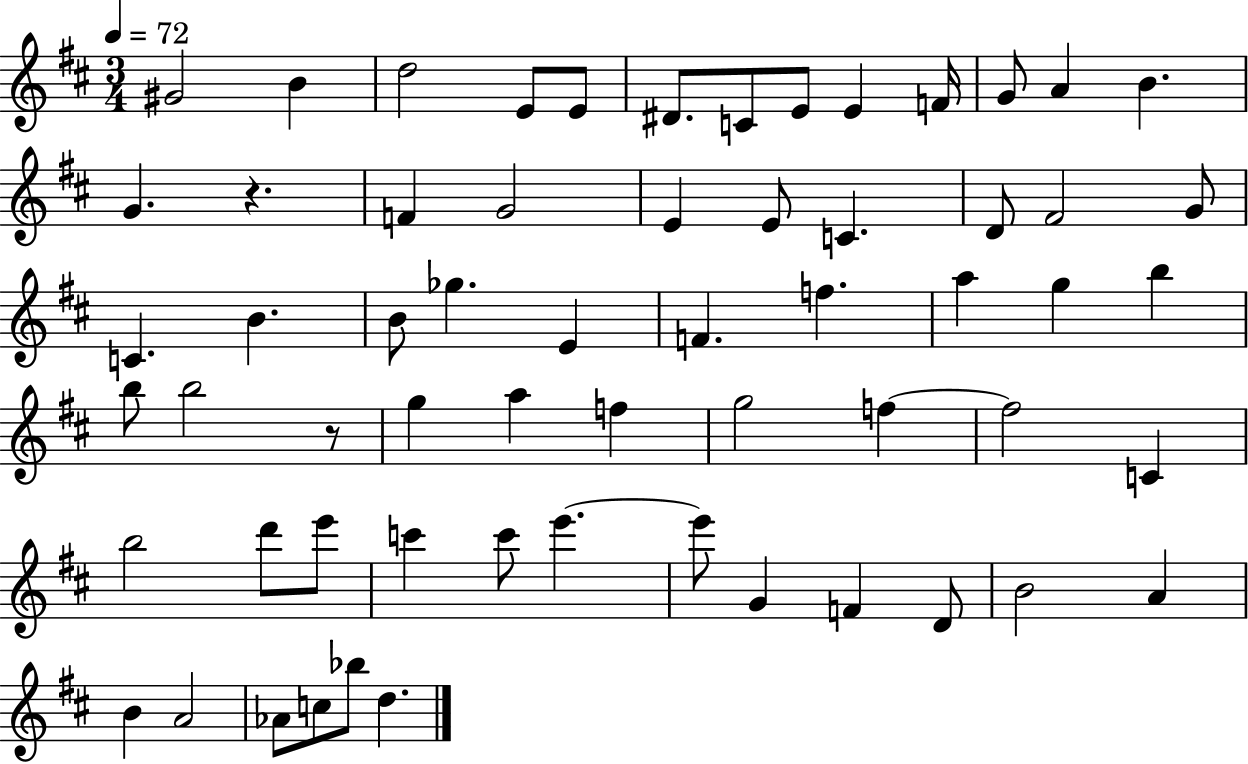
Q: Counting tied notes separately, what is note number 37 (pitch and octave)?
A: F5